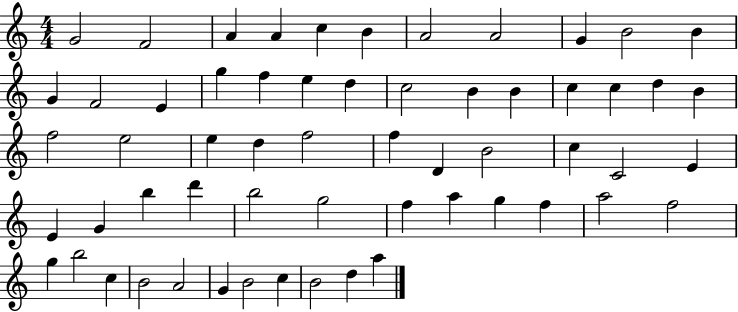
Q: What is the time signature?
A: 4/4